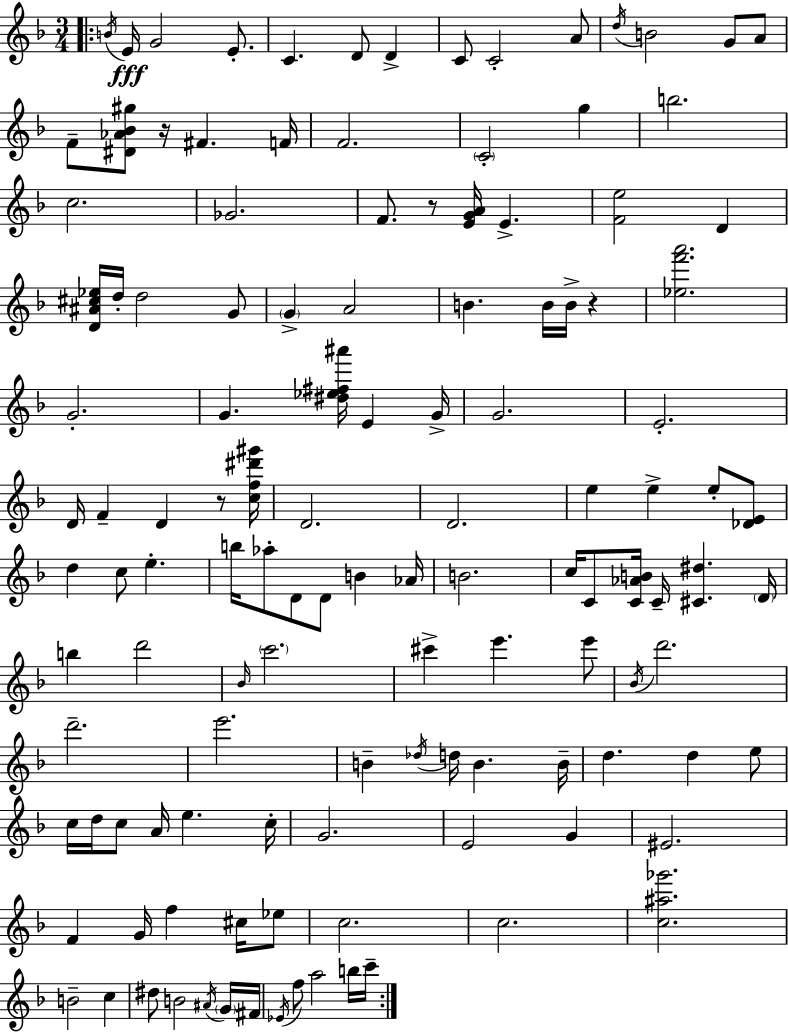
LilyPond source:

{
  \clef treble
  \numericTimeSignature
  \time 3/4
  \key f \major
  \repeat volta 2 { \bar ".|:" \acciaccatura { b'16 }\fff e'16 g'2 e'8.-. | c'4. d'8 d'4-> | c'8 c'2-. a'8 | \acciaccatura { d''16 } b'2 g'8 a'8 | \break f'8-- <dis' aes' bes' gis''>8 r16 fis'4. f'16 | f'2. | \parenthesize c'2-. g''4 | b''2. | \break c''2. | ges'2. | f'8. r8 <e' g' a'>16 e'4.-> | <f' e''>2 d'4 | \break <d' ais' cis'' ees''>16 d''16-. d''2 g'8 | \parenthesize g'4-> a'2 | b'4. b'16 b'16-> r4 | <ees'' f''' a'''>2. | \break g'2.-. | g'4. <dis'' ees'' fis'' ais'''>16 e'4 g'16-> | g'2. | e'2.-. | \break d'16 f'4-- d'4 r8 <c'' f'' dis''' gis'''>16 | d'2. | d'2. | e''4 e''4-> e''8-. <des' e'>8 | \break d''4 c''8 e''4.-. | b''16 aes''8-. d'8 d'8 b'4 aes'16 | b'2. | c''16 c'8 <c' aes' b'>16 c'16-- <cis' dis''>4. \parenthesize d'16 | \break b''4 d'''2 | \grace { bes'16 } \parenthesize c'''2. | cis'''4-> e'''4. e'''8 | \acciaccatura { bes'16 } d'''2. | \break d'''2.-- | e'''2. | b'4-- \acciaccatura { des''16 } d''16 b'4. b'16-- | d''4. d''4 e''8 | \break c''16 d''16 c''8 a'16 e''4. c''16-. | g'2. | e'2 g'4 | eis'2. | \break f'4 g'16 f''4 cis''16 ees''8 | c''2. | c''2. | <c'' ais'' ges'''>2. | \break b'2-- c''4 | dis''8 b'2 \acciaccatura { ais'16 } \parenthesize g'16 fis'16 | \acciaccatura { ees'16 } f''8 a''2 b''16 c'''16-- | }
}